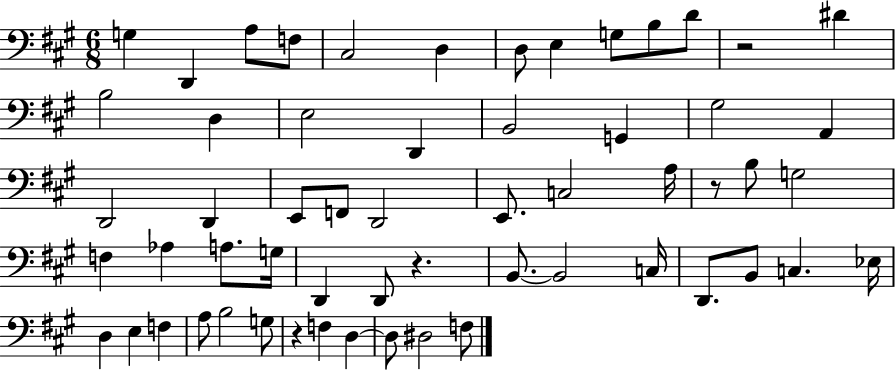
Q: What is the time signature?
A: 6/8